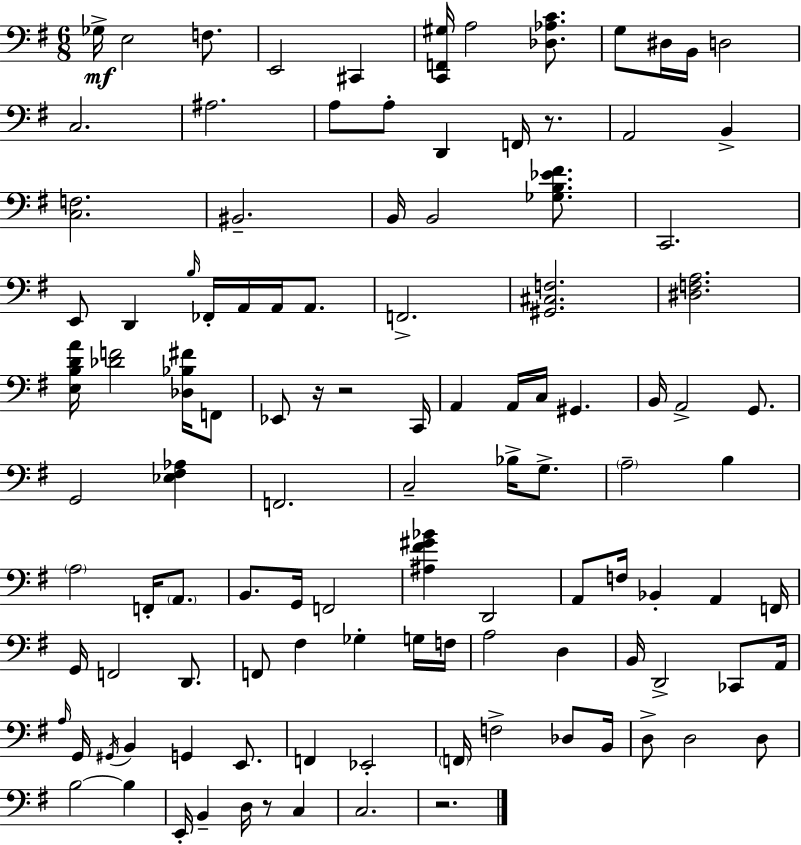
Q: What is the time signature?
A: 6/8